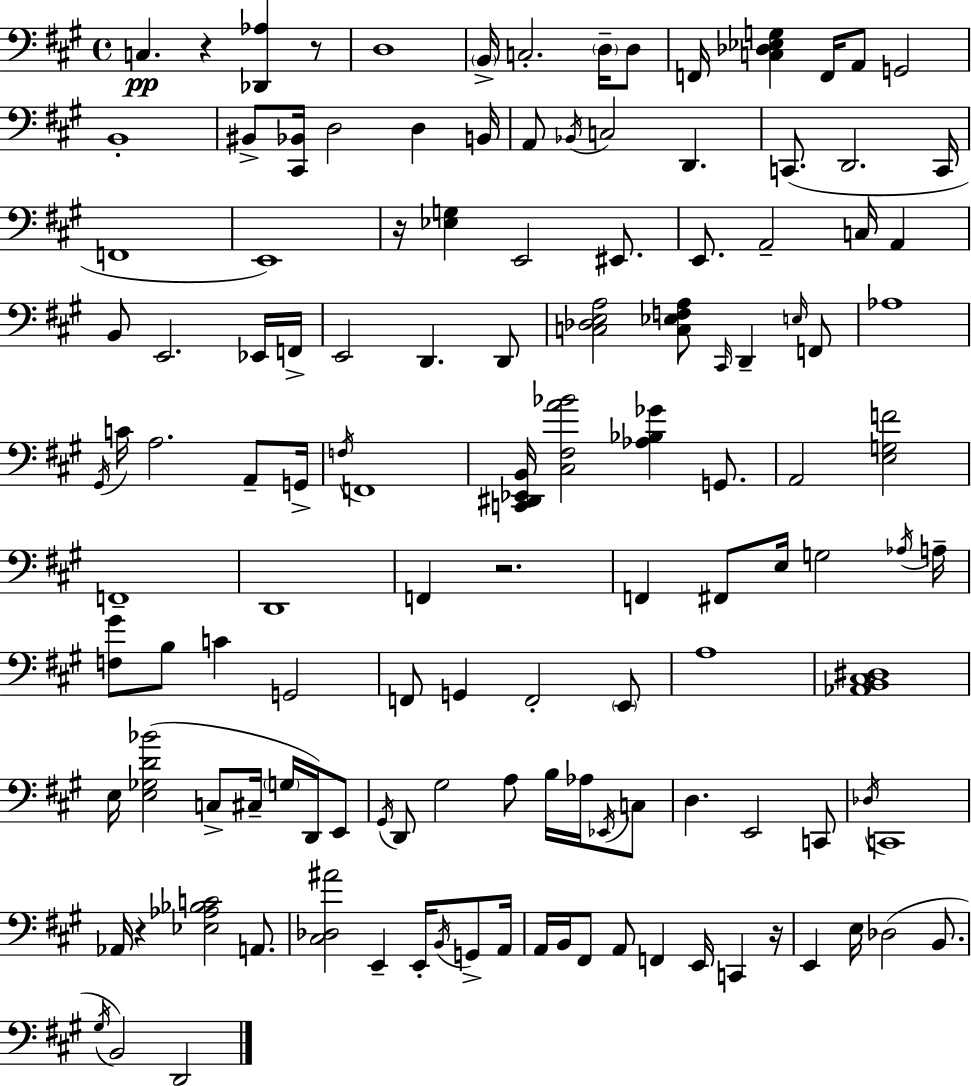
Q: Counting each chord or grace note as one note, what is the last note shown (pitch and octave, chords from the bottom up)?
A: D2